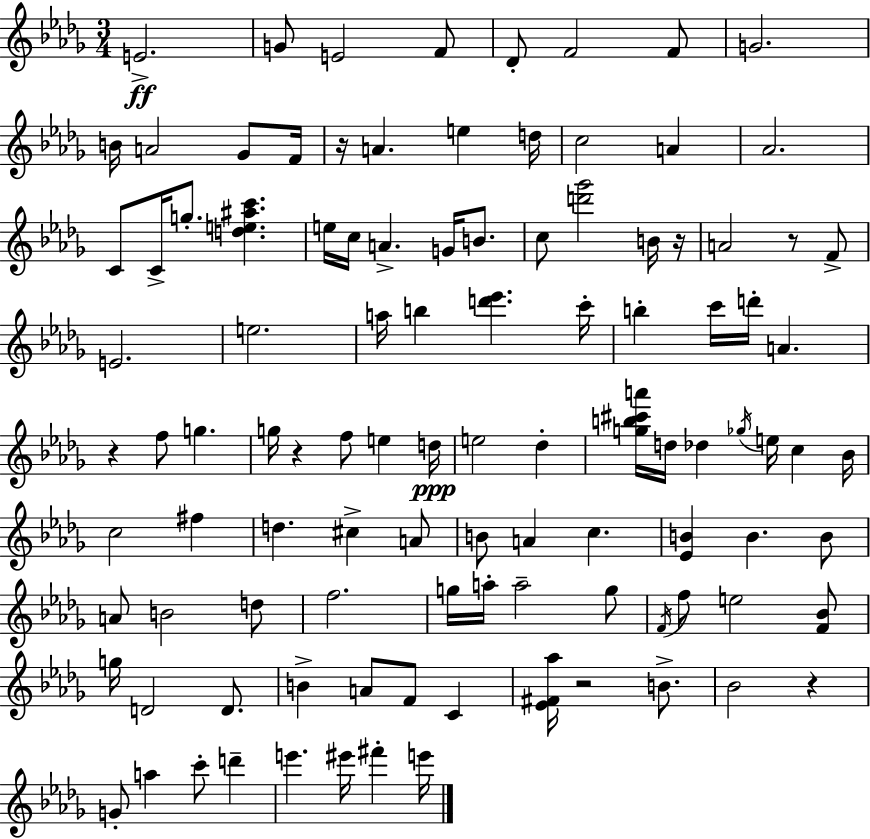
{
  \clef treble
  \numericTimeSignature
  \time 3/4
  \key bes \minor
  e'2.->\ff | g'8 e'2 f'8 | des'8-. f'2 f'8 | g'2. | \break b'16 a'2 ges'8 f'16 | r16 a'4. e''4 d''16 | c''2 a'4 | aes'2. | \break c'8 c'16-> g''8.-. <d'' e'' ais'' c'''>4. | e''16 c''16 a'4.-> g'16 b'8. | c''8 <d''' ges'''>2 b'16 r16 | a'2 r8 f'8-> | \break e'2. | e''2. | a''16 b''4 <d''' ees'''>4. c'''16-. | b''4-. c'''16 d'''16-. a'4. | \break r4 f''8 g''4. | g''16 r4 f''8 e''4 d''16\ppp | e''2 des''4-. | <g'' b'' cis''' a'''>16 d''16 des''4 \acciaccatura { ges''16 } e''16 c''4 bes'16 | \break c''2 fis''4 | d''4. cis''4-> a'8 | b'8 a'4 c''4. | <ees' b'>4 b'4. b'8 | \break a'8 b'2 d''8 | f''2. | g''16 a''16-. a''2-- g''8 | \acciaccatura { f'16 } f''8 e''2 <f' bes'>8 | \break g''16 d'2 d'8. | b'4-> a'8 f'8 c'4 | <ees' fis' aes''>16 r2 b'8.-> | bes'2 r4 | \break g'8-. a''4 c'''8-. d'''4-- | e'''4. eis'''16 fis'''4-. e'''16 | \bar "|."
}